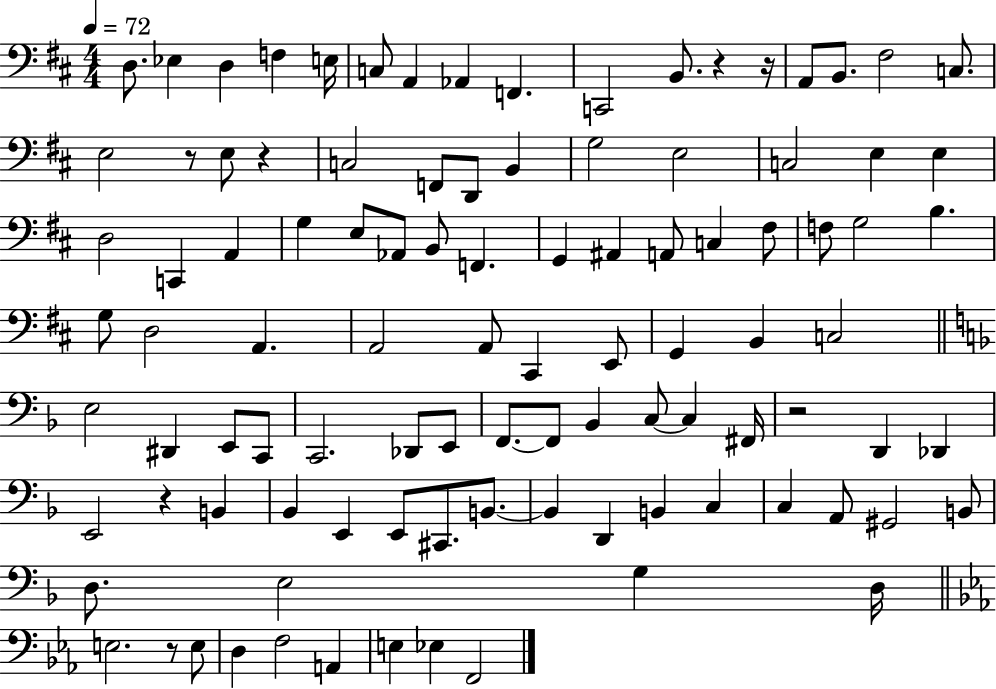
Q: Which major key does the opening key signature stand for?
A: D major